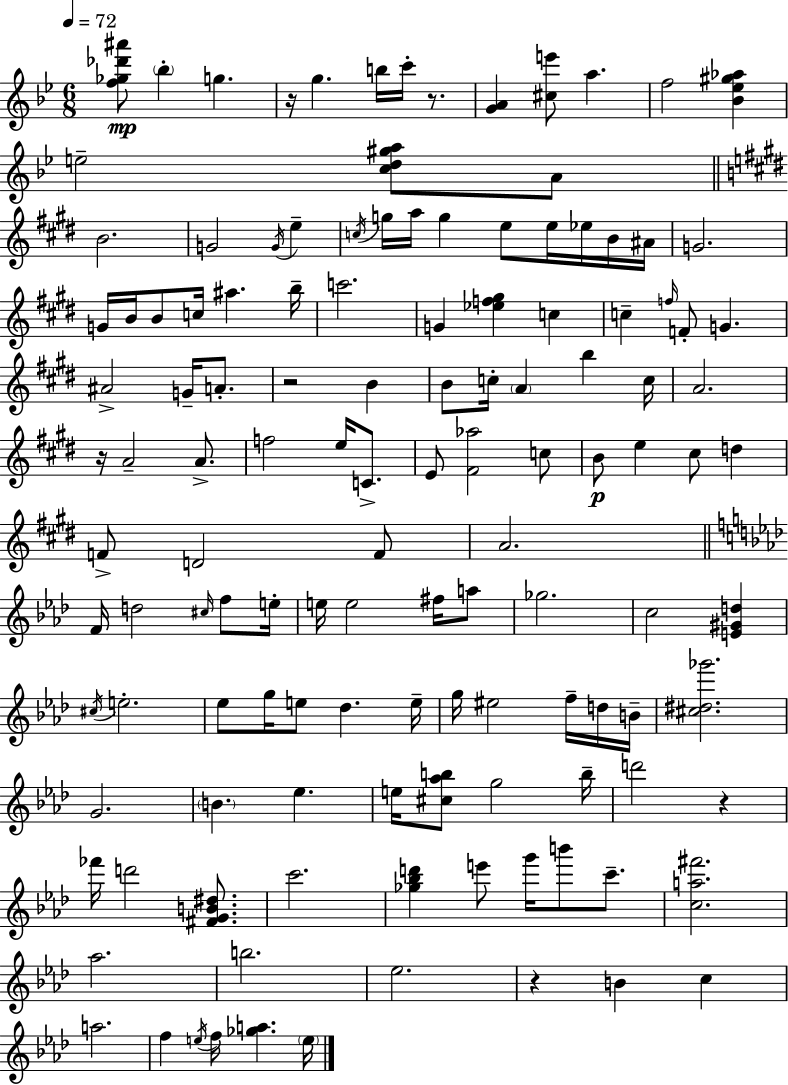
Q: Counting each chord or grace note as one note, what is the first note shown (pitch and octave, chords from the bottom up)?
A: [F5,Gb5,Db6,A#6]